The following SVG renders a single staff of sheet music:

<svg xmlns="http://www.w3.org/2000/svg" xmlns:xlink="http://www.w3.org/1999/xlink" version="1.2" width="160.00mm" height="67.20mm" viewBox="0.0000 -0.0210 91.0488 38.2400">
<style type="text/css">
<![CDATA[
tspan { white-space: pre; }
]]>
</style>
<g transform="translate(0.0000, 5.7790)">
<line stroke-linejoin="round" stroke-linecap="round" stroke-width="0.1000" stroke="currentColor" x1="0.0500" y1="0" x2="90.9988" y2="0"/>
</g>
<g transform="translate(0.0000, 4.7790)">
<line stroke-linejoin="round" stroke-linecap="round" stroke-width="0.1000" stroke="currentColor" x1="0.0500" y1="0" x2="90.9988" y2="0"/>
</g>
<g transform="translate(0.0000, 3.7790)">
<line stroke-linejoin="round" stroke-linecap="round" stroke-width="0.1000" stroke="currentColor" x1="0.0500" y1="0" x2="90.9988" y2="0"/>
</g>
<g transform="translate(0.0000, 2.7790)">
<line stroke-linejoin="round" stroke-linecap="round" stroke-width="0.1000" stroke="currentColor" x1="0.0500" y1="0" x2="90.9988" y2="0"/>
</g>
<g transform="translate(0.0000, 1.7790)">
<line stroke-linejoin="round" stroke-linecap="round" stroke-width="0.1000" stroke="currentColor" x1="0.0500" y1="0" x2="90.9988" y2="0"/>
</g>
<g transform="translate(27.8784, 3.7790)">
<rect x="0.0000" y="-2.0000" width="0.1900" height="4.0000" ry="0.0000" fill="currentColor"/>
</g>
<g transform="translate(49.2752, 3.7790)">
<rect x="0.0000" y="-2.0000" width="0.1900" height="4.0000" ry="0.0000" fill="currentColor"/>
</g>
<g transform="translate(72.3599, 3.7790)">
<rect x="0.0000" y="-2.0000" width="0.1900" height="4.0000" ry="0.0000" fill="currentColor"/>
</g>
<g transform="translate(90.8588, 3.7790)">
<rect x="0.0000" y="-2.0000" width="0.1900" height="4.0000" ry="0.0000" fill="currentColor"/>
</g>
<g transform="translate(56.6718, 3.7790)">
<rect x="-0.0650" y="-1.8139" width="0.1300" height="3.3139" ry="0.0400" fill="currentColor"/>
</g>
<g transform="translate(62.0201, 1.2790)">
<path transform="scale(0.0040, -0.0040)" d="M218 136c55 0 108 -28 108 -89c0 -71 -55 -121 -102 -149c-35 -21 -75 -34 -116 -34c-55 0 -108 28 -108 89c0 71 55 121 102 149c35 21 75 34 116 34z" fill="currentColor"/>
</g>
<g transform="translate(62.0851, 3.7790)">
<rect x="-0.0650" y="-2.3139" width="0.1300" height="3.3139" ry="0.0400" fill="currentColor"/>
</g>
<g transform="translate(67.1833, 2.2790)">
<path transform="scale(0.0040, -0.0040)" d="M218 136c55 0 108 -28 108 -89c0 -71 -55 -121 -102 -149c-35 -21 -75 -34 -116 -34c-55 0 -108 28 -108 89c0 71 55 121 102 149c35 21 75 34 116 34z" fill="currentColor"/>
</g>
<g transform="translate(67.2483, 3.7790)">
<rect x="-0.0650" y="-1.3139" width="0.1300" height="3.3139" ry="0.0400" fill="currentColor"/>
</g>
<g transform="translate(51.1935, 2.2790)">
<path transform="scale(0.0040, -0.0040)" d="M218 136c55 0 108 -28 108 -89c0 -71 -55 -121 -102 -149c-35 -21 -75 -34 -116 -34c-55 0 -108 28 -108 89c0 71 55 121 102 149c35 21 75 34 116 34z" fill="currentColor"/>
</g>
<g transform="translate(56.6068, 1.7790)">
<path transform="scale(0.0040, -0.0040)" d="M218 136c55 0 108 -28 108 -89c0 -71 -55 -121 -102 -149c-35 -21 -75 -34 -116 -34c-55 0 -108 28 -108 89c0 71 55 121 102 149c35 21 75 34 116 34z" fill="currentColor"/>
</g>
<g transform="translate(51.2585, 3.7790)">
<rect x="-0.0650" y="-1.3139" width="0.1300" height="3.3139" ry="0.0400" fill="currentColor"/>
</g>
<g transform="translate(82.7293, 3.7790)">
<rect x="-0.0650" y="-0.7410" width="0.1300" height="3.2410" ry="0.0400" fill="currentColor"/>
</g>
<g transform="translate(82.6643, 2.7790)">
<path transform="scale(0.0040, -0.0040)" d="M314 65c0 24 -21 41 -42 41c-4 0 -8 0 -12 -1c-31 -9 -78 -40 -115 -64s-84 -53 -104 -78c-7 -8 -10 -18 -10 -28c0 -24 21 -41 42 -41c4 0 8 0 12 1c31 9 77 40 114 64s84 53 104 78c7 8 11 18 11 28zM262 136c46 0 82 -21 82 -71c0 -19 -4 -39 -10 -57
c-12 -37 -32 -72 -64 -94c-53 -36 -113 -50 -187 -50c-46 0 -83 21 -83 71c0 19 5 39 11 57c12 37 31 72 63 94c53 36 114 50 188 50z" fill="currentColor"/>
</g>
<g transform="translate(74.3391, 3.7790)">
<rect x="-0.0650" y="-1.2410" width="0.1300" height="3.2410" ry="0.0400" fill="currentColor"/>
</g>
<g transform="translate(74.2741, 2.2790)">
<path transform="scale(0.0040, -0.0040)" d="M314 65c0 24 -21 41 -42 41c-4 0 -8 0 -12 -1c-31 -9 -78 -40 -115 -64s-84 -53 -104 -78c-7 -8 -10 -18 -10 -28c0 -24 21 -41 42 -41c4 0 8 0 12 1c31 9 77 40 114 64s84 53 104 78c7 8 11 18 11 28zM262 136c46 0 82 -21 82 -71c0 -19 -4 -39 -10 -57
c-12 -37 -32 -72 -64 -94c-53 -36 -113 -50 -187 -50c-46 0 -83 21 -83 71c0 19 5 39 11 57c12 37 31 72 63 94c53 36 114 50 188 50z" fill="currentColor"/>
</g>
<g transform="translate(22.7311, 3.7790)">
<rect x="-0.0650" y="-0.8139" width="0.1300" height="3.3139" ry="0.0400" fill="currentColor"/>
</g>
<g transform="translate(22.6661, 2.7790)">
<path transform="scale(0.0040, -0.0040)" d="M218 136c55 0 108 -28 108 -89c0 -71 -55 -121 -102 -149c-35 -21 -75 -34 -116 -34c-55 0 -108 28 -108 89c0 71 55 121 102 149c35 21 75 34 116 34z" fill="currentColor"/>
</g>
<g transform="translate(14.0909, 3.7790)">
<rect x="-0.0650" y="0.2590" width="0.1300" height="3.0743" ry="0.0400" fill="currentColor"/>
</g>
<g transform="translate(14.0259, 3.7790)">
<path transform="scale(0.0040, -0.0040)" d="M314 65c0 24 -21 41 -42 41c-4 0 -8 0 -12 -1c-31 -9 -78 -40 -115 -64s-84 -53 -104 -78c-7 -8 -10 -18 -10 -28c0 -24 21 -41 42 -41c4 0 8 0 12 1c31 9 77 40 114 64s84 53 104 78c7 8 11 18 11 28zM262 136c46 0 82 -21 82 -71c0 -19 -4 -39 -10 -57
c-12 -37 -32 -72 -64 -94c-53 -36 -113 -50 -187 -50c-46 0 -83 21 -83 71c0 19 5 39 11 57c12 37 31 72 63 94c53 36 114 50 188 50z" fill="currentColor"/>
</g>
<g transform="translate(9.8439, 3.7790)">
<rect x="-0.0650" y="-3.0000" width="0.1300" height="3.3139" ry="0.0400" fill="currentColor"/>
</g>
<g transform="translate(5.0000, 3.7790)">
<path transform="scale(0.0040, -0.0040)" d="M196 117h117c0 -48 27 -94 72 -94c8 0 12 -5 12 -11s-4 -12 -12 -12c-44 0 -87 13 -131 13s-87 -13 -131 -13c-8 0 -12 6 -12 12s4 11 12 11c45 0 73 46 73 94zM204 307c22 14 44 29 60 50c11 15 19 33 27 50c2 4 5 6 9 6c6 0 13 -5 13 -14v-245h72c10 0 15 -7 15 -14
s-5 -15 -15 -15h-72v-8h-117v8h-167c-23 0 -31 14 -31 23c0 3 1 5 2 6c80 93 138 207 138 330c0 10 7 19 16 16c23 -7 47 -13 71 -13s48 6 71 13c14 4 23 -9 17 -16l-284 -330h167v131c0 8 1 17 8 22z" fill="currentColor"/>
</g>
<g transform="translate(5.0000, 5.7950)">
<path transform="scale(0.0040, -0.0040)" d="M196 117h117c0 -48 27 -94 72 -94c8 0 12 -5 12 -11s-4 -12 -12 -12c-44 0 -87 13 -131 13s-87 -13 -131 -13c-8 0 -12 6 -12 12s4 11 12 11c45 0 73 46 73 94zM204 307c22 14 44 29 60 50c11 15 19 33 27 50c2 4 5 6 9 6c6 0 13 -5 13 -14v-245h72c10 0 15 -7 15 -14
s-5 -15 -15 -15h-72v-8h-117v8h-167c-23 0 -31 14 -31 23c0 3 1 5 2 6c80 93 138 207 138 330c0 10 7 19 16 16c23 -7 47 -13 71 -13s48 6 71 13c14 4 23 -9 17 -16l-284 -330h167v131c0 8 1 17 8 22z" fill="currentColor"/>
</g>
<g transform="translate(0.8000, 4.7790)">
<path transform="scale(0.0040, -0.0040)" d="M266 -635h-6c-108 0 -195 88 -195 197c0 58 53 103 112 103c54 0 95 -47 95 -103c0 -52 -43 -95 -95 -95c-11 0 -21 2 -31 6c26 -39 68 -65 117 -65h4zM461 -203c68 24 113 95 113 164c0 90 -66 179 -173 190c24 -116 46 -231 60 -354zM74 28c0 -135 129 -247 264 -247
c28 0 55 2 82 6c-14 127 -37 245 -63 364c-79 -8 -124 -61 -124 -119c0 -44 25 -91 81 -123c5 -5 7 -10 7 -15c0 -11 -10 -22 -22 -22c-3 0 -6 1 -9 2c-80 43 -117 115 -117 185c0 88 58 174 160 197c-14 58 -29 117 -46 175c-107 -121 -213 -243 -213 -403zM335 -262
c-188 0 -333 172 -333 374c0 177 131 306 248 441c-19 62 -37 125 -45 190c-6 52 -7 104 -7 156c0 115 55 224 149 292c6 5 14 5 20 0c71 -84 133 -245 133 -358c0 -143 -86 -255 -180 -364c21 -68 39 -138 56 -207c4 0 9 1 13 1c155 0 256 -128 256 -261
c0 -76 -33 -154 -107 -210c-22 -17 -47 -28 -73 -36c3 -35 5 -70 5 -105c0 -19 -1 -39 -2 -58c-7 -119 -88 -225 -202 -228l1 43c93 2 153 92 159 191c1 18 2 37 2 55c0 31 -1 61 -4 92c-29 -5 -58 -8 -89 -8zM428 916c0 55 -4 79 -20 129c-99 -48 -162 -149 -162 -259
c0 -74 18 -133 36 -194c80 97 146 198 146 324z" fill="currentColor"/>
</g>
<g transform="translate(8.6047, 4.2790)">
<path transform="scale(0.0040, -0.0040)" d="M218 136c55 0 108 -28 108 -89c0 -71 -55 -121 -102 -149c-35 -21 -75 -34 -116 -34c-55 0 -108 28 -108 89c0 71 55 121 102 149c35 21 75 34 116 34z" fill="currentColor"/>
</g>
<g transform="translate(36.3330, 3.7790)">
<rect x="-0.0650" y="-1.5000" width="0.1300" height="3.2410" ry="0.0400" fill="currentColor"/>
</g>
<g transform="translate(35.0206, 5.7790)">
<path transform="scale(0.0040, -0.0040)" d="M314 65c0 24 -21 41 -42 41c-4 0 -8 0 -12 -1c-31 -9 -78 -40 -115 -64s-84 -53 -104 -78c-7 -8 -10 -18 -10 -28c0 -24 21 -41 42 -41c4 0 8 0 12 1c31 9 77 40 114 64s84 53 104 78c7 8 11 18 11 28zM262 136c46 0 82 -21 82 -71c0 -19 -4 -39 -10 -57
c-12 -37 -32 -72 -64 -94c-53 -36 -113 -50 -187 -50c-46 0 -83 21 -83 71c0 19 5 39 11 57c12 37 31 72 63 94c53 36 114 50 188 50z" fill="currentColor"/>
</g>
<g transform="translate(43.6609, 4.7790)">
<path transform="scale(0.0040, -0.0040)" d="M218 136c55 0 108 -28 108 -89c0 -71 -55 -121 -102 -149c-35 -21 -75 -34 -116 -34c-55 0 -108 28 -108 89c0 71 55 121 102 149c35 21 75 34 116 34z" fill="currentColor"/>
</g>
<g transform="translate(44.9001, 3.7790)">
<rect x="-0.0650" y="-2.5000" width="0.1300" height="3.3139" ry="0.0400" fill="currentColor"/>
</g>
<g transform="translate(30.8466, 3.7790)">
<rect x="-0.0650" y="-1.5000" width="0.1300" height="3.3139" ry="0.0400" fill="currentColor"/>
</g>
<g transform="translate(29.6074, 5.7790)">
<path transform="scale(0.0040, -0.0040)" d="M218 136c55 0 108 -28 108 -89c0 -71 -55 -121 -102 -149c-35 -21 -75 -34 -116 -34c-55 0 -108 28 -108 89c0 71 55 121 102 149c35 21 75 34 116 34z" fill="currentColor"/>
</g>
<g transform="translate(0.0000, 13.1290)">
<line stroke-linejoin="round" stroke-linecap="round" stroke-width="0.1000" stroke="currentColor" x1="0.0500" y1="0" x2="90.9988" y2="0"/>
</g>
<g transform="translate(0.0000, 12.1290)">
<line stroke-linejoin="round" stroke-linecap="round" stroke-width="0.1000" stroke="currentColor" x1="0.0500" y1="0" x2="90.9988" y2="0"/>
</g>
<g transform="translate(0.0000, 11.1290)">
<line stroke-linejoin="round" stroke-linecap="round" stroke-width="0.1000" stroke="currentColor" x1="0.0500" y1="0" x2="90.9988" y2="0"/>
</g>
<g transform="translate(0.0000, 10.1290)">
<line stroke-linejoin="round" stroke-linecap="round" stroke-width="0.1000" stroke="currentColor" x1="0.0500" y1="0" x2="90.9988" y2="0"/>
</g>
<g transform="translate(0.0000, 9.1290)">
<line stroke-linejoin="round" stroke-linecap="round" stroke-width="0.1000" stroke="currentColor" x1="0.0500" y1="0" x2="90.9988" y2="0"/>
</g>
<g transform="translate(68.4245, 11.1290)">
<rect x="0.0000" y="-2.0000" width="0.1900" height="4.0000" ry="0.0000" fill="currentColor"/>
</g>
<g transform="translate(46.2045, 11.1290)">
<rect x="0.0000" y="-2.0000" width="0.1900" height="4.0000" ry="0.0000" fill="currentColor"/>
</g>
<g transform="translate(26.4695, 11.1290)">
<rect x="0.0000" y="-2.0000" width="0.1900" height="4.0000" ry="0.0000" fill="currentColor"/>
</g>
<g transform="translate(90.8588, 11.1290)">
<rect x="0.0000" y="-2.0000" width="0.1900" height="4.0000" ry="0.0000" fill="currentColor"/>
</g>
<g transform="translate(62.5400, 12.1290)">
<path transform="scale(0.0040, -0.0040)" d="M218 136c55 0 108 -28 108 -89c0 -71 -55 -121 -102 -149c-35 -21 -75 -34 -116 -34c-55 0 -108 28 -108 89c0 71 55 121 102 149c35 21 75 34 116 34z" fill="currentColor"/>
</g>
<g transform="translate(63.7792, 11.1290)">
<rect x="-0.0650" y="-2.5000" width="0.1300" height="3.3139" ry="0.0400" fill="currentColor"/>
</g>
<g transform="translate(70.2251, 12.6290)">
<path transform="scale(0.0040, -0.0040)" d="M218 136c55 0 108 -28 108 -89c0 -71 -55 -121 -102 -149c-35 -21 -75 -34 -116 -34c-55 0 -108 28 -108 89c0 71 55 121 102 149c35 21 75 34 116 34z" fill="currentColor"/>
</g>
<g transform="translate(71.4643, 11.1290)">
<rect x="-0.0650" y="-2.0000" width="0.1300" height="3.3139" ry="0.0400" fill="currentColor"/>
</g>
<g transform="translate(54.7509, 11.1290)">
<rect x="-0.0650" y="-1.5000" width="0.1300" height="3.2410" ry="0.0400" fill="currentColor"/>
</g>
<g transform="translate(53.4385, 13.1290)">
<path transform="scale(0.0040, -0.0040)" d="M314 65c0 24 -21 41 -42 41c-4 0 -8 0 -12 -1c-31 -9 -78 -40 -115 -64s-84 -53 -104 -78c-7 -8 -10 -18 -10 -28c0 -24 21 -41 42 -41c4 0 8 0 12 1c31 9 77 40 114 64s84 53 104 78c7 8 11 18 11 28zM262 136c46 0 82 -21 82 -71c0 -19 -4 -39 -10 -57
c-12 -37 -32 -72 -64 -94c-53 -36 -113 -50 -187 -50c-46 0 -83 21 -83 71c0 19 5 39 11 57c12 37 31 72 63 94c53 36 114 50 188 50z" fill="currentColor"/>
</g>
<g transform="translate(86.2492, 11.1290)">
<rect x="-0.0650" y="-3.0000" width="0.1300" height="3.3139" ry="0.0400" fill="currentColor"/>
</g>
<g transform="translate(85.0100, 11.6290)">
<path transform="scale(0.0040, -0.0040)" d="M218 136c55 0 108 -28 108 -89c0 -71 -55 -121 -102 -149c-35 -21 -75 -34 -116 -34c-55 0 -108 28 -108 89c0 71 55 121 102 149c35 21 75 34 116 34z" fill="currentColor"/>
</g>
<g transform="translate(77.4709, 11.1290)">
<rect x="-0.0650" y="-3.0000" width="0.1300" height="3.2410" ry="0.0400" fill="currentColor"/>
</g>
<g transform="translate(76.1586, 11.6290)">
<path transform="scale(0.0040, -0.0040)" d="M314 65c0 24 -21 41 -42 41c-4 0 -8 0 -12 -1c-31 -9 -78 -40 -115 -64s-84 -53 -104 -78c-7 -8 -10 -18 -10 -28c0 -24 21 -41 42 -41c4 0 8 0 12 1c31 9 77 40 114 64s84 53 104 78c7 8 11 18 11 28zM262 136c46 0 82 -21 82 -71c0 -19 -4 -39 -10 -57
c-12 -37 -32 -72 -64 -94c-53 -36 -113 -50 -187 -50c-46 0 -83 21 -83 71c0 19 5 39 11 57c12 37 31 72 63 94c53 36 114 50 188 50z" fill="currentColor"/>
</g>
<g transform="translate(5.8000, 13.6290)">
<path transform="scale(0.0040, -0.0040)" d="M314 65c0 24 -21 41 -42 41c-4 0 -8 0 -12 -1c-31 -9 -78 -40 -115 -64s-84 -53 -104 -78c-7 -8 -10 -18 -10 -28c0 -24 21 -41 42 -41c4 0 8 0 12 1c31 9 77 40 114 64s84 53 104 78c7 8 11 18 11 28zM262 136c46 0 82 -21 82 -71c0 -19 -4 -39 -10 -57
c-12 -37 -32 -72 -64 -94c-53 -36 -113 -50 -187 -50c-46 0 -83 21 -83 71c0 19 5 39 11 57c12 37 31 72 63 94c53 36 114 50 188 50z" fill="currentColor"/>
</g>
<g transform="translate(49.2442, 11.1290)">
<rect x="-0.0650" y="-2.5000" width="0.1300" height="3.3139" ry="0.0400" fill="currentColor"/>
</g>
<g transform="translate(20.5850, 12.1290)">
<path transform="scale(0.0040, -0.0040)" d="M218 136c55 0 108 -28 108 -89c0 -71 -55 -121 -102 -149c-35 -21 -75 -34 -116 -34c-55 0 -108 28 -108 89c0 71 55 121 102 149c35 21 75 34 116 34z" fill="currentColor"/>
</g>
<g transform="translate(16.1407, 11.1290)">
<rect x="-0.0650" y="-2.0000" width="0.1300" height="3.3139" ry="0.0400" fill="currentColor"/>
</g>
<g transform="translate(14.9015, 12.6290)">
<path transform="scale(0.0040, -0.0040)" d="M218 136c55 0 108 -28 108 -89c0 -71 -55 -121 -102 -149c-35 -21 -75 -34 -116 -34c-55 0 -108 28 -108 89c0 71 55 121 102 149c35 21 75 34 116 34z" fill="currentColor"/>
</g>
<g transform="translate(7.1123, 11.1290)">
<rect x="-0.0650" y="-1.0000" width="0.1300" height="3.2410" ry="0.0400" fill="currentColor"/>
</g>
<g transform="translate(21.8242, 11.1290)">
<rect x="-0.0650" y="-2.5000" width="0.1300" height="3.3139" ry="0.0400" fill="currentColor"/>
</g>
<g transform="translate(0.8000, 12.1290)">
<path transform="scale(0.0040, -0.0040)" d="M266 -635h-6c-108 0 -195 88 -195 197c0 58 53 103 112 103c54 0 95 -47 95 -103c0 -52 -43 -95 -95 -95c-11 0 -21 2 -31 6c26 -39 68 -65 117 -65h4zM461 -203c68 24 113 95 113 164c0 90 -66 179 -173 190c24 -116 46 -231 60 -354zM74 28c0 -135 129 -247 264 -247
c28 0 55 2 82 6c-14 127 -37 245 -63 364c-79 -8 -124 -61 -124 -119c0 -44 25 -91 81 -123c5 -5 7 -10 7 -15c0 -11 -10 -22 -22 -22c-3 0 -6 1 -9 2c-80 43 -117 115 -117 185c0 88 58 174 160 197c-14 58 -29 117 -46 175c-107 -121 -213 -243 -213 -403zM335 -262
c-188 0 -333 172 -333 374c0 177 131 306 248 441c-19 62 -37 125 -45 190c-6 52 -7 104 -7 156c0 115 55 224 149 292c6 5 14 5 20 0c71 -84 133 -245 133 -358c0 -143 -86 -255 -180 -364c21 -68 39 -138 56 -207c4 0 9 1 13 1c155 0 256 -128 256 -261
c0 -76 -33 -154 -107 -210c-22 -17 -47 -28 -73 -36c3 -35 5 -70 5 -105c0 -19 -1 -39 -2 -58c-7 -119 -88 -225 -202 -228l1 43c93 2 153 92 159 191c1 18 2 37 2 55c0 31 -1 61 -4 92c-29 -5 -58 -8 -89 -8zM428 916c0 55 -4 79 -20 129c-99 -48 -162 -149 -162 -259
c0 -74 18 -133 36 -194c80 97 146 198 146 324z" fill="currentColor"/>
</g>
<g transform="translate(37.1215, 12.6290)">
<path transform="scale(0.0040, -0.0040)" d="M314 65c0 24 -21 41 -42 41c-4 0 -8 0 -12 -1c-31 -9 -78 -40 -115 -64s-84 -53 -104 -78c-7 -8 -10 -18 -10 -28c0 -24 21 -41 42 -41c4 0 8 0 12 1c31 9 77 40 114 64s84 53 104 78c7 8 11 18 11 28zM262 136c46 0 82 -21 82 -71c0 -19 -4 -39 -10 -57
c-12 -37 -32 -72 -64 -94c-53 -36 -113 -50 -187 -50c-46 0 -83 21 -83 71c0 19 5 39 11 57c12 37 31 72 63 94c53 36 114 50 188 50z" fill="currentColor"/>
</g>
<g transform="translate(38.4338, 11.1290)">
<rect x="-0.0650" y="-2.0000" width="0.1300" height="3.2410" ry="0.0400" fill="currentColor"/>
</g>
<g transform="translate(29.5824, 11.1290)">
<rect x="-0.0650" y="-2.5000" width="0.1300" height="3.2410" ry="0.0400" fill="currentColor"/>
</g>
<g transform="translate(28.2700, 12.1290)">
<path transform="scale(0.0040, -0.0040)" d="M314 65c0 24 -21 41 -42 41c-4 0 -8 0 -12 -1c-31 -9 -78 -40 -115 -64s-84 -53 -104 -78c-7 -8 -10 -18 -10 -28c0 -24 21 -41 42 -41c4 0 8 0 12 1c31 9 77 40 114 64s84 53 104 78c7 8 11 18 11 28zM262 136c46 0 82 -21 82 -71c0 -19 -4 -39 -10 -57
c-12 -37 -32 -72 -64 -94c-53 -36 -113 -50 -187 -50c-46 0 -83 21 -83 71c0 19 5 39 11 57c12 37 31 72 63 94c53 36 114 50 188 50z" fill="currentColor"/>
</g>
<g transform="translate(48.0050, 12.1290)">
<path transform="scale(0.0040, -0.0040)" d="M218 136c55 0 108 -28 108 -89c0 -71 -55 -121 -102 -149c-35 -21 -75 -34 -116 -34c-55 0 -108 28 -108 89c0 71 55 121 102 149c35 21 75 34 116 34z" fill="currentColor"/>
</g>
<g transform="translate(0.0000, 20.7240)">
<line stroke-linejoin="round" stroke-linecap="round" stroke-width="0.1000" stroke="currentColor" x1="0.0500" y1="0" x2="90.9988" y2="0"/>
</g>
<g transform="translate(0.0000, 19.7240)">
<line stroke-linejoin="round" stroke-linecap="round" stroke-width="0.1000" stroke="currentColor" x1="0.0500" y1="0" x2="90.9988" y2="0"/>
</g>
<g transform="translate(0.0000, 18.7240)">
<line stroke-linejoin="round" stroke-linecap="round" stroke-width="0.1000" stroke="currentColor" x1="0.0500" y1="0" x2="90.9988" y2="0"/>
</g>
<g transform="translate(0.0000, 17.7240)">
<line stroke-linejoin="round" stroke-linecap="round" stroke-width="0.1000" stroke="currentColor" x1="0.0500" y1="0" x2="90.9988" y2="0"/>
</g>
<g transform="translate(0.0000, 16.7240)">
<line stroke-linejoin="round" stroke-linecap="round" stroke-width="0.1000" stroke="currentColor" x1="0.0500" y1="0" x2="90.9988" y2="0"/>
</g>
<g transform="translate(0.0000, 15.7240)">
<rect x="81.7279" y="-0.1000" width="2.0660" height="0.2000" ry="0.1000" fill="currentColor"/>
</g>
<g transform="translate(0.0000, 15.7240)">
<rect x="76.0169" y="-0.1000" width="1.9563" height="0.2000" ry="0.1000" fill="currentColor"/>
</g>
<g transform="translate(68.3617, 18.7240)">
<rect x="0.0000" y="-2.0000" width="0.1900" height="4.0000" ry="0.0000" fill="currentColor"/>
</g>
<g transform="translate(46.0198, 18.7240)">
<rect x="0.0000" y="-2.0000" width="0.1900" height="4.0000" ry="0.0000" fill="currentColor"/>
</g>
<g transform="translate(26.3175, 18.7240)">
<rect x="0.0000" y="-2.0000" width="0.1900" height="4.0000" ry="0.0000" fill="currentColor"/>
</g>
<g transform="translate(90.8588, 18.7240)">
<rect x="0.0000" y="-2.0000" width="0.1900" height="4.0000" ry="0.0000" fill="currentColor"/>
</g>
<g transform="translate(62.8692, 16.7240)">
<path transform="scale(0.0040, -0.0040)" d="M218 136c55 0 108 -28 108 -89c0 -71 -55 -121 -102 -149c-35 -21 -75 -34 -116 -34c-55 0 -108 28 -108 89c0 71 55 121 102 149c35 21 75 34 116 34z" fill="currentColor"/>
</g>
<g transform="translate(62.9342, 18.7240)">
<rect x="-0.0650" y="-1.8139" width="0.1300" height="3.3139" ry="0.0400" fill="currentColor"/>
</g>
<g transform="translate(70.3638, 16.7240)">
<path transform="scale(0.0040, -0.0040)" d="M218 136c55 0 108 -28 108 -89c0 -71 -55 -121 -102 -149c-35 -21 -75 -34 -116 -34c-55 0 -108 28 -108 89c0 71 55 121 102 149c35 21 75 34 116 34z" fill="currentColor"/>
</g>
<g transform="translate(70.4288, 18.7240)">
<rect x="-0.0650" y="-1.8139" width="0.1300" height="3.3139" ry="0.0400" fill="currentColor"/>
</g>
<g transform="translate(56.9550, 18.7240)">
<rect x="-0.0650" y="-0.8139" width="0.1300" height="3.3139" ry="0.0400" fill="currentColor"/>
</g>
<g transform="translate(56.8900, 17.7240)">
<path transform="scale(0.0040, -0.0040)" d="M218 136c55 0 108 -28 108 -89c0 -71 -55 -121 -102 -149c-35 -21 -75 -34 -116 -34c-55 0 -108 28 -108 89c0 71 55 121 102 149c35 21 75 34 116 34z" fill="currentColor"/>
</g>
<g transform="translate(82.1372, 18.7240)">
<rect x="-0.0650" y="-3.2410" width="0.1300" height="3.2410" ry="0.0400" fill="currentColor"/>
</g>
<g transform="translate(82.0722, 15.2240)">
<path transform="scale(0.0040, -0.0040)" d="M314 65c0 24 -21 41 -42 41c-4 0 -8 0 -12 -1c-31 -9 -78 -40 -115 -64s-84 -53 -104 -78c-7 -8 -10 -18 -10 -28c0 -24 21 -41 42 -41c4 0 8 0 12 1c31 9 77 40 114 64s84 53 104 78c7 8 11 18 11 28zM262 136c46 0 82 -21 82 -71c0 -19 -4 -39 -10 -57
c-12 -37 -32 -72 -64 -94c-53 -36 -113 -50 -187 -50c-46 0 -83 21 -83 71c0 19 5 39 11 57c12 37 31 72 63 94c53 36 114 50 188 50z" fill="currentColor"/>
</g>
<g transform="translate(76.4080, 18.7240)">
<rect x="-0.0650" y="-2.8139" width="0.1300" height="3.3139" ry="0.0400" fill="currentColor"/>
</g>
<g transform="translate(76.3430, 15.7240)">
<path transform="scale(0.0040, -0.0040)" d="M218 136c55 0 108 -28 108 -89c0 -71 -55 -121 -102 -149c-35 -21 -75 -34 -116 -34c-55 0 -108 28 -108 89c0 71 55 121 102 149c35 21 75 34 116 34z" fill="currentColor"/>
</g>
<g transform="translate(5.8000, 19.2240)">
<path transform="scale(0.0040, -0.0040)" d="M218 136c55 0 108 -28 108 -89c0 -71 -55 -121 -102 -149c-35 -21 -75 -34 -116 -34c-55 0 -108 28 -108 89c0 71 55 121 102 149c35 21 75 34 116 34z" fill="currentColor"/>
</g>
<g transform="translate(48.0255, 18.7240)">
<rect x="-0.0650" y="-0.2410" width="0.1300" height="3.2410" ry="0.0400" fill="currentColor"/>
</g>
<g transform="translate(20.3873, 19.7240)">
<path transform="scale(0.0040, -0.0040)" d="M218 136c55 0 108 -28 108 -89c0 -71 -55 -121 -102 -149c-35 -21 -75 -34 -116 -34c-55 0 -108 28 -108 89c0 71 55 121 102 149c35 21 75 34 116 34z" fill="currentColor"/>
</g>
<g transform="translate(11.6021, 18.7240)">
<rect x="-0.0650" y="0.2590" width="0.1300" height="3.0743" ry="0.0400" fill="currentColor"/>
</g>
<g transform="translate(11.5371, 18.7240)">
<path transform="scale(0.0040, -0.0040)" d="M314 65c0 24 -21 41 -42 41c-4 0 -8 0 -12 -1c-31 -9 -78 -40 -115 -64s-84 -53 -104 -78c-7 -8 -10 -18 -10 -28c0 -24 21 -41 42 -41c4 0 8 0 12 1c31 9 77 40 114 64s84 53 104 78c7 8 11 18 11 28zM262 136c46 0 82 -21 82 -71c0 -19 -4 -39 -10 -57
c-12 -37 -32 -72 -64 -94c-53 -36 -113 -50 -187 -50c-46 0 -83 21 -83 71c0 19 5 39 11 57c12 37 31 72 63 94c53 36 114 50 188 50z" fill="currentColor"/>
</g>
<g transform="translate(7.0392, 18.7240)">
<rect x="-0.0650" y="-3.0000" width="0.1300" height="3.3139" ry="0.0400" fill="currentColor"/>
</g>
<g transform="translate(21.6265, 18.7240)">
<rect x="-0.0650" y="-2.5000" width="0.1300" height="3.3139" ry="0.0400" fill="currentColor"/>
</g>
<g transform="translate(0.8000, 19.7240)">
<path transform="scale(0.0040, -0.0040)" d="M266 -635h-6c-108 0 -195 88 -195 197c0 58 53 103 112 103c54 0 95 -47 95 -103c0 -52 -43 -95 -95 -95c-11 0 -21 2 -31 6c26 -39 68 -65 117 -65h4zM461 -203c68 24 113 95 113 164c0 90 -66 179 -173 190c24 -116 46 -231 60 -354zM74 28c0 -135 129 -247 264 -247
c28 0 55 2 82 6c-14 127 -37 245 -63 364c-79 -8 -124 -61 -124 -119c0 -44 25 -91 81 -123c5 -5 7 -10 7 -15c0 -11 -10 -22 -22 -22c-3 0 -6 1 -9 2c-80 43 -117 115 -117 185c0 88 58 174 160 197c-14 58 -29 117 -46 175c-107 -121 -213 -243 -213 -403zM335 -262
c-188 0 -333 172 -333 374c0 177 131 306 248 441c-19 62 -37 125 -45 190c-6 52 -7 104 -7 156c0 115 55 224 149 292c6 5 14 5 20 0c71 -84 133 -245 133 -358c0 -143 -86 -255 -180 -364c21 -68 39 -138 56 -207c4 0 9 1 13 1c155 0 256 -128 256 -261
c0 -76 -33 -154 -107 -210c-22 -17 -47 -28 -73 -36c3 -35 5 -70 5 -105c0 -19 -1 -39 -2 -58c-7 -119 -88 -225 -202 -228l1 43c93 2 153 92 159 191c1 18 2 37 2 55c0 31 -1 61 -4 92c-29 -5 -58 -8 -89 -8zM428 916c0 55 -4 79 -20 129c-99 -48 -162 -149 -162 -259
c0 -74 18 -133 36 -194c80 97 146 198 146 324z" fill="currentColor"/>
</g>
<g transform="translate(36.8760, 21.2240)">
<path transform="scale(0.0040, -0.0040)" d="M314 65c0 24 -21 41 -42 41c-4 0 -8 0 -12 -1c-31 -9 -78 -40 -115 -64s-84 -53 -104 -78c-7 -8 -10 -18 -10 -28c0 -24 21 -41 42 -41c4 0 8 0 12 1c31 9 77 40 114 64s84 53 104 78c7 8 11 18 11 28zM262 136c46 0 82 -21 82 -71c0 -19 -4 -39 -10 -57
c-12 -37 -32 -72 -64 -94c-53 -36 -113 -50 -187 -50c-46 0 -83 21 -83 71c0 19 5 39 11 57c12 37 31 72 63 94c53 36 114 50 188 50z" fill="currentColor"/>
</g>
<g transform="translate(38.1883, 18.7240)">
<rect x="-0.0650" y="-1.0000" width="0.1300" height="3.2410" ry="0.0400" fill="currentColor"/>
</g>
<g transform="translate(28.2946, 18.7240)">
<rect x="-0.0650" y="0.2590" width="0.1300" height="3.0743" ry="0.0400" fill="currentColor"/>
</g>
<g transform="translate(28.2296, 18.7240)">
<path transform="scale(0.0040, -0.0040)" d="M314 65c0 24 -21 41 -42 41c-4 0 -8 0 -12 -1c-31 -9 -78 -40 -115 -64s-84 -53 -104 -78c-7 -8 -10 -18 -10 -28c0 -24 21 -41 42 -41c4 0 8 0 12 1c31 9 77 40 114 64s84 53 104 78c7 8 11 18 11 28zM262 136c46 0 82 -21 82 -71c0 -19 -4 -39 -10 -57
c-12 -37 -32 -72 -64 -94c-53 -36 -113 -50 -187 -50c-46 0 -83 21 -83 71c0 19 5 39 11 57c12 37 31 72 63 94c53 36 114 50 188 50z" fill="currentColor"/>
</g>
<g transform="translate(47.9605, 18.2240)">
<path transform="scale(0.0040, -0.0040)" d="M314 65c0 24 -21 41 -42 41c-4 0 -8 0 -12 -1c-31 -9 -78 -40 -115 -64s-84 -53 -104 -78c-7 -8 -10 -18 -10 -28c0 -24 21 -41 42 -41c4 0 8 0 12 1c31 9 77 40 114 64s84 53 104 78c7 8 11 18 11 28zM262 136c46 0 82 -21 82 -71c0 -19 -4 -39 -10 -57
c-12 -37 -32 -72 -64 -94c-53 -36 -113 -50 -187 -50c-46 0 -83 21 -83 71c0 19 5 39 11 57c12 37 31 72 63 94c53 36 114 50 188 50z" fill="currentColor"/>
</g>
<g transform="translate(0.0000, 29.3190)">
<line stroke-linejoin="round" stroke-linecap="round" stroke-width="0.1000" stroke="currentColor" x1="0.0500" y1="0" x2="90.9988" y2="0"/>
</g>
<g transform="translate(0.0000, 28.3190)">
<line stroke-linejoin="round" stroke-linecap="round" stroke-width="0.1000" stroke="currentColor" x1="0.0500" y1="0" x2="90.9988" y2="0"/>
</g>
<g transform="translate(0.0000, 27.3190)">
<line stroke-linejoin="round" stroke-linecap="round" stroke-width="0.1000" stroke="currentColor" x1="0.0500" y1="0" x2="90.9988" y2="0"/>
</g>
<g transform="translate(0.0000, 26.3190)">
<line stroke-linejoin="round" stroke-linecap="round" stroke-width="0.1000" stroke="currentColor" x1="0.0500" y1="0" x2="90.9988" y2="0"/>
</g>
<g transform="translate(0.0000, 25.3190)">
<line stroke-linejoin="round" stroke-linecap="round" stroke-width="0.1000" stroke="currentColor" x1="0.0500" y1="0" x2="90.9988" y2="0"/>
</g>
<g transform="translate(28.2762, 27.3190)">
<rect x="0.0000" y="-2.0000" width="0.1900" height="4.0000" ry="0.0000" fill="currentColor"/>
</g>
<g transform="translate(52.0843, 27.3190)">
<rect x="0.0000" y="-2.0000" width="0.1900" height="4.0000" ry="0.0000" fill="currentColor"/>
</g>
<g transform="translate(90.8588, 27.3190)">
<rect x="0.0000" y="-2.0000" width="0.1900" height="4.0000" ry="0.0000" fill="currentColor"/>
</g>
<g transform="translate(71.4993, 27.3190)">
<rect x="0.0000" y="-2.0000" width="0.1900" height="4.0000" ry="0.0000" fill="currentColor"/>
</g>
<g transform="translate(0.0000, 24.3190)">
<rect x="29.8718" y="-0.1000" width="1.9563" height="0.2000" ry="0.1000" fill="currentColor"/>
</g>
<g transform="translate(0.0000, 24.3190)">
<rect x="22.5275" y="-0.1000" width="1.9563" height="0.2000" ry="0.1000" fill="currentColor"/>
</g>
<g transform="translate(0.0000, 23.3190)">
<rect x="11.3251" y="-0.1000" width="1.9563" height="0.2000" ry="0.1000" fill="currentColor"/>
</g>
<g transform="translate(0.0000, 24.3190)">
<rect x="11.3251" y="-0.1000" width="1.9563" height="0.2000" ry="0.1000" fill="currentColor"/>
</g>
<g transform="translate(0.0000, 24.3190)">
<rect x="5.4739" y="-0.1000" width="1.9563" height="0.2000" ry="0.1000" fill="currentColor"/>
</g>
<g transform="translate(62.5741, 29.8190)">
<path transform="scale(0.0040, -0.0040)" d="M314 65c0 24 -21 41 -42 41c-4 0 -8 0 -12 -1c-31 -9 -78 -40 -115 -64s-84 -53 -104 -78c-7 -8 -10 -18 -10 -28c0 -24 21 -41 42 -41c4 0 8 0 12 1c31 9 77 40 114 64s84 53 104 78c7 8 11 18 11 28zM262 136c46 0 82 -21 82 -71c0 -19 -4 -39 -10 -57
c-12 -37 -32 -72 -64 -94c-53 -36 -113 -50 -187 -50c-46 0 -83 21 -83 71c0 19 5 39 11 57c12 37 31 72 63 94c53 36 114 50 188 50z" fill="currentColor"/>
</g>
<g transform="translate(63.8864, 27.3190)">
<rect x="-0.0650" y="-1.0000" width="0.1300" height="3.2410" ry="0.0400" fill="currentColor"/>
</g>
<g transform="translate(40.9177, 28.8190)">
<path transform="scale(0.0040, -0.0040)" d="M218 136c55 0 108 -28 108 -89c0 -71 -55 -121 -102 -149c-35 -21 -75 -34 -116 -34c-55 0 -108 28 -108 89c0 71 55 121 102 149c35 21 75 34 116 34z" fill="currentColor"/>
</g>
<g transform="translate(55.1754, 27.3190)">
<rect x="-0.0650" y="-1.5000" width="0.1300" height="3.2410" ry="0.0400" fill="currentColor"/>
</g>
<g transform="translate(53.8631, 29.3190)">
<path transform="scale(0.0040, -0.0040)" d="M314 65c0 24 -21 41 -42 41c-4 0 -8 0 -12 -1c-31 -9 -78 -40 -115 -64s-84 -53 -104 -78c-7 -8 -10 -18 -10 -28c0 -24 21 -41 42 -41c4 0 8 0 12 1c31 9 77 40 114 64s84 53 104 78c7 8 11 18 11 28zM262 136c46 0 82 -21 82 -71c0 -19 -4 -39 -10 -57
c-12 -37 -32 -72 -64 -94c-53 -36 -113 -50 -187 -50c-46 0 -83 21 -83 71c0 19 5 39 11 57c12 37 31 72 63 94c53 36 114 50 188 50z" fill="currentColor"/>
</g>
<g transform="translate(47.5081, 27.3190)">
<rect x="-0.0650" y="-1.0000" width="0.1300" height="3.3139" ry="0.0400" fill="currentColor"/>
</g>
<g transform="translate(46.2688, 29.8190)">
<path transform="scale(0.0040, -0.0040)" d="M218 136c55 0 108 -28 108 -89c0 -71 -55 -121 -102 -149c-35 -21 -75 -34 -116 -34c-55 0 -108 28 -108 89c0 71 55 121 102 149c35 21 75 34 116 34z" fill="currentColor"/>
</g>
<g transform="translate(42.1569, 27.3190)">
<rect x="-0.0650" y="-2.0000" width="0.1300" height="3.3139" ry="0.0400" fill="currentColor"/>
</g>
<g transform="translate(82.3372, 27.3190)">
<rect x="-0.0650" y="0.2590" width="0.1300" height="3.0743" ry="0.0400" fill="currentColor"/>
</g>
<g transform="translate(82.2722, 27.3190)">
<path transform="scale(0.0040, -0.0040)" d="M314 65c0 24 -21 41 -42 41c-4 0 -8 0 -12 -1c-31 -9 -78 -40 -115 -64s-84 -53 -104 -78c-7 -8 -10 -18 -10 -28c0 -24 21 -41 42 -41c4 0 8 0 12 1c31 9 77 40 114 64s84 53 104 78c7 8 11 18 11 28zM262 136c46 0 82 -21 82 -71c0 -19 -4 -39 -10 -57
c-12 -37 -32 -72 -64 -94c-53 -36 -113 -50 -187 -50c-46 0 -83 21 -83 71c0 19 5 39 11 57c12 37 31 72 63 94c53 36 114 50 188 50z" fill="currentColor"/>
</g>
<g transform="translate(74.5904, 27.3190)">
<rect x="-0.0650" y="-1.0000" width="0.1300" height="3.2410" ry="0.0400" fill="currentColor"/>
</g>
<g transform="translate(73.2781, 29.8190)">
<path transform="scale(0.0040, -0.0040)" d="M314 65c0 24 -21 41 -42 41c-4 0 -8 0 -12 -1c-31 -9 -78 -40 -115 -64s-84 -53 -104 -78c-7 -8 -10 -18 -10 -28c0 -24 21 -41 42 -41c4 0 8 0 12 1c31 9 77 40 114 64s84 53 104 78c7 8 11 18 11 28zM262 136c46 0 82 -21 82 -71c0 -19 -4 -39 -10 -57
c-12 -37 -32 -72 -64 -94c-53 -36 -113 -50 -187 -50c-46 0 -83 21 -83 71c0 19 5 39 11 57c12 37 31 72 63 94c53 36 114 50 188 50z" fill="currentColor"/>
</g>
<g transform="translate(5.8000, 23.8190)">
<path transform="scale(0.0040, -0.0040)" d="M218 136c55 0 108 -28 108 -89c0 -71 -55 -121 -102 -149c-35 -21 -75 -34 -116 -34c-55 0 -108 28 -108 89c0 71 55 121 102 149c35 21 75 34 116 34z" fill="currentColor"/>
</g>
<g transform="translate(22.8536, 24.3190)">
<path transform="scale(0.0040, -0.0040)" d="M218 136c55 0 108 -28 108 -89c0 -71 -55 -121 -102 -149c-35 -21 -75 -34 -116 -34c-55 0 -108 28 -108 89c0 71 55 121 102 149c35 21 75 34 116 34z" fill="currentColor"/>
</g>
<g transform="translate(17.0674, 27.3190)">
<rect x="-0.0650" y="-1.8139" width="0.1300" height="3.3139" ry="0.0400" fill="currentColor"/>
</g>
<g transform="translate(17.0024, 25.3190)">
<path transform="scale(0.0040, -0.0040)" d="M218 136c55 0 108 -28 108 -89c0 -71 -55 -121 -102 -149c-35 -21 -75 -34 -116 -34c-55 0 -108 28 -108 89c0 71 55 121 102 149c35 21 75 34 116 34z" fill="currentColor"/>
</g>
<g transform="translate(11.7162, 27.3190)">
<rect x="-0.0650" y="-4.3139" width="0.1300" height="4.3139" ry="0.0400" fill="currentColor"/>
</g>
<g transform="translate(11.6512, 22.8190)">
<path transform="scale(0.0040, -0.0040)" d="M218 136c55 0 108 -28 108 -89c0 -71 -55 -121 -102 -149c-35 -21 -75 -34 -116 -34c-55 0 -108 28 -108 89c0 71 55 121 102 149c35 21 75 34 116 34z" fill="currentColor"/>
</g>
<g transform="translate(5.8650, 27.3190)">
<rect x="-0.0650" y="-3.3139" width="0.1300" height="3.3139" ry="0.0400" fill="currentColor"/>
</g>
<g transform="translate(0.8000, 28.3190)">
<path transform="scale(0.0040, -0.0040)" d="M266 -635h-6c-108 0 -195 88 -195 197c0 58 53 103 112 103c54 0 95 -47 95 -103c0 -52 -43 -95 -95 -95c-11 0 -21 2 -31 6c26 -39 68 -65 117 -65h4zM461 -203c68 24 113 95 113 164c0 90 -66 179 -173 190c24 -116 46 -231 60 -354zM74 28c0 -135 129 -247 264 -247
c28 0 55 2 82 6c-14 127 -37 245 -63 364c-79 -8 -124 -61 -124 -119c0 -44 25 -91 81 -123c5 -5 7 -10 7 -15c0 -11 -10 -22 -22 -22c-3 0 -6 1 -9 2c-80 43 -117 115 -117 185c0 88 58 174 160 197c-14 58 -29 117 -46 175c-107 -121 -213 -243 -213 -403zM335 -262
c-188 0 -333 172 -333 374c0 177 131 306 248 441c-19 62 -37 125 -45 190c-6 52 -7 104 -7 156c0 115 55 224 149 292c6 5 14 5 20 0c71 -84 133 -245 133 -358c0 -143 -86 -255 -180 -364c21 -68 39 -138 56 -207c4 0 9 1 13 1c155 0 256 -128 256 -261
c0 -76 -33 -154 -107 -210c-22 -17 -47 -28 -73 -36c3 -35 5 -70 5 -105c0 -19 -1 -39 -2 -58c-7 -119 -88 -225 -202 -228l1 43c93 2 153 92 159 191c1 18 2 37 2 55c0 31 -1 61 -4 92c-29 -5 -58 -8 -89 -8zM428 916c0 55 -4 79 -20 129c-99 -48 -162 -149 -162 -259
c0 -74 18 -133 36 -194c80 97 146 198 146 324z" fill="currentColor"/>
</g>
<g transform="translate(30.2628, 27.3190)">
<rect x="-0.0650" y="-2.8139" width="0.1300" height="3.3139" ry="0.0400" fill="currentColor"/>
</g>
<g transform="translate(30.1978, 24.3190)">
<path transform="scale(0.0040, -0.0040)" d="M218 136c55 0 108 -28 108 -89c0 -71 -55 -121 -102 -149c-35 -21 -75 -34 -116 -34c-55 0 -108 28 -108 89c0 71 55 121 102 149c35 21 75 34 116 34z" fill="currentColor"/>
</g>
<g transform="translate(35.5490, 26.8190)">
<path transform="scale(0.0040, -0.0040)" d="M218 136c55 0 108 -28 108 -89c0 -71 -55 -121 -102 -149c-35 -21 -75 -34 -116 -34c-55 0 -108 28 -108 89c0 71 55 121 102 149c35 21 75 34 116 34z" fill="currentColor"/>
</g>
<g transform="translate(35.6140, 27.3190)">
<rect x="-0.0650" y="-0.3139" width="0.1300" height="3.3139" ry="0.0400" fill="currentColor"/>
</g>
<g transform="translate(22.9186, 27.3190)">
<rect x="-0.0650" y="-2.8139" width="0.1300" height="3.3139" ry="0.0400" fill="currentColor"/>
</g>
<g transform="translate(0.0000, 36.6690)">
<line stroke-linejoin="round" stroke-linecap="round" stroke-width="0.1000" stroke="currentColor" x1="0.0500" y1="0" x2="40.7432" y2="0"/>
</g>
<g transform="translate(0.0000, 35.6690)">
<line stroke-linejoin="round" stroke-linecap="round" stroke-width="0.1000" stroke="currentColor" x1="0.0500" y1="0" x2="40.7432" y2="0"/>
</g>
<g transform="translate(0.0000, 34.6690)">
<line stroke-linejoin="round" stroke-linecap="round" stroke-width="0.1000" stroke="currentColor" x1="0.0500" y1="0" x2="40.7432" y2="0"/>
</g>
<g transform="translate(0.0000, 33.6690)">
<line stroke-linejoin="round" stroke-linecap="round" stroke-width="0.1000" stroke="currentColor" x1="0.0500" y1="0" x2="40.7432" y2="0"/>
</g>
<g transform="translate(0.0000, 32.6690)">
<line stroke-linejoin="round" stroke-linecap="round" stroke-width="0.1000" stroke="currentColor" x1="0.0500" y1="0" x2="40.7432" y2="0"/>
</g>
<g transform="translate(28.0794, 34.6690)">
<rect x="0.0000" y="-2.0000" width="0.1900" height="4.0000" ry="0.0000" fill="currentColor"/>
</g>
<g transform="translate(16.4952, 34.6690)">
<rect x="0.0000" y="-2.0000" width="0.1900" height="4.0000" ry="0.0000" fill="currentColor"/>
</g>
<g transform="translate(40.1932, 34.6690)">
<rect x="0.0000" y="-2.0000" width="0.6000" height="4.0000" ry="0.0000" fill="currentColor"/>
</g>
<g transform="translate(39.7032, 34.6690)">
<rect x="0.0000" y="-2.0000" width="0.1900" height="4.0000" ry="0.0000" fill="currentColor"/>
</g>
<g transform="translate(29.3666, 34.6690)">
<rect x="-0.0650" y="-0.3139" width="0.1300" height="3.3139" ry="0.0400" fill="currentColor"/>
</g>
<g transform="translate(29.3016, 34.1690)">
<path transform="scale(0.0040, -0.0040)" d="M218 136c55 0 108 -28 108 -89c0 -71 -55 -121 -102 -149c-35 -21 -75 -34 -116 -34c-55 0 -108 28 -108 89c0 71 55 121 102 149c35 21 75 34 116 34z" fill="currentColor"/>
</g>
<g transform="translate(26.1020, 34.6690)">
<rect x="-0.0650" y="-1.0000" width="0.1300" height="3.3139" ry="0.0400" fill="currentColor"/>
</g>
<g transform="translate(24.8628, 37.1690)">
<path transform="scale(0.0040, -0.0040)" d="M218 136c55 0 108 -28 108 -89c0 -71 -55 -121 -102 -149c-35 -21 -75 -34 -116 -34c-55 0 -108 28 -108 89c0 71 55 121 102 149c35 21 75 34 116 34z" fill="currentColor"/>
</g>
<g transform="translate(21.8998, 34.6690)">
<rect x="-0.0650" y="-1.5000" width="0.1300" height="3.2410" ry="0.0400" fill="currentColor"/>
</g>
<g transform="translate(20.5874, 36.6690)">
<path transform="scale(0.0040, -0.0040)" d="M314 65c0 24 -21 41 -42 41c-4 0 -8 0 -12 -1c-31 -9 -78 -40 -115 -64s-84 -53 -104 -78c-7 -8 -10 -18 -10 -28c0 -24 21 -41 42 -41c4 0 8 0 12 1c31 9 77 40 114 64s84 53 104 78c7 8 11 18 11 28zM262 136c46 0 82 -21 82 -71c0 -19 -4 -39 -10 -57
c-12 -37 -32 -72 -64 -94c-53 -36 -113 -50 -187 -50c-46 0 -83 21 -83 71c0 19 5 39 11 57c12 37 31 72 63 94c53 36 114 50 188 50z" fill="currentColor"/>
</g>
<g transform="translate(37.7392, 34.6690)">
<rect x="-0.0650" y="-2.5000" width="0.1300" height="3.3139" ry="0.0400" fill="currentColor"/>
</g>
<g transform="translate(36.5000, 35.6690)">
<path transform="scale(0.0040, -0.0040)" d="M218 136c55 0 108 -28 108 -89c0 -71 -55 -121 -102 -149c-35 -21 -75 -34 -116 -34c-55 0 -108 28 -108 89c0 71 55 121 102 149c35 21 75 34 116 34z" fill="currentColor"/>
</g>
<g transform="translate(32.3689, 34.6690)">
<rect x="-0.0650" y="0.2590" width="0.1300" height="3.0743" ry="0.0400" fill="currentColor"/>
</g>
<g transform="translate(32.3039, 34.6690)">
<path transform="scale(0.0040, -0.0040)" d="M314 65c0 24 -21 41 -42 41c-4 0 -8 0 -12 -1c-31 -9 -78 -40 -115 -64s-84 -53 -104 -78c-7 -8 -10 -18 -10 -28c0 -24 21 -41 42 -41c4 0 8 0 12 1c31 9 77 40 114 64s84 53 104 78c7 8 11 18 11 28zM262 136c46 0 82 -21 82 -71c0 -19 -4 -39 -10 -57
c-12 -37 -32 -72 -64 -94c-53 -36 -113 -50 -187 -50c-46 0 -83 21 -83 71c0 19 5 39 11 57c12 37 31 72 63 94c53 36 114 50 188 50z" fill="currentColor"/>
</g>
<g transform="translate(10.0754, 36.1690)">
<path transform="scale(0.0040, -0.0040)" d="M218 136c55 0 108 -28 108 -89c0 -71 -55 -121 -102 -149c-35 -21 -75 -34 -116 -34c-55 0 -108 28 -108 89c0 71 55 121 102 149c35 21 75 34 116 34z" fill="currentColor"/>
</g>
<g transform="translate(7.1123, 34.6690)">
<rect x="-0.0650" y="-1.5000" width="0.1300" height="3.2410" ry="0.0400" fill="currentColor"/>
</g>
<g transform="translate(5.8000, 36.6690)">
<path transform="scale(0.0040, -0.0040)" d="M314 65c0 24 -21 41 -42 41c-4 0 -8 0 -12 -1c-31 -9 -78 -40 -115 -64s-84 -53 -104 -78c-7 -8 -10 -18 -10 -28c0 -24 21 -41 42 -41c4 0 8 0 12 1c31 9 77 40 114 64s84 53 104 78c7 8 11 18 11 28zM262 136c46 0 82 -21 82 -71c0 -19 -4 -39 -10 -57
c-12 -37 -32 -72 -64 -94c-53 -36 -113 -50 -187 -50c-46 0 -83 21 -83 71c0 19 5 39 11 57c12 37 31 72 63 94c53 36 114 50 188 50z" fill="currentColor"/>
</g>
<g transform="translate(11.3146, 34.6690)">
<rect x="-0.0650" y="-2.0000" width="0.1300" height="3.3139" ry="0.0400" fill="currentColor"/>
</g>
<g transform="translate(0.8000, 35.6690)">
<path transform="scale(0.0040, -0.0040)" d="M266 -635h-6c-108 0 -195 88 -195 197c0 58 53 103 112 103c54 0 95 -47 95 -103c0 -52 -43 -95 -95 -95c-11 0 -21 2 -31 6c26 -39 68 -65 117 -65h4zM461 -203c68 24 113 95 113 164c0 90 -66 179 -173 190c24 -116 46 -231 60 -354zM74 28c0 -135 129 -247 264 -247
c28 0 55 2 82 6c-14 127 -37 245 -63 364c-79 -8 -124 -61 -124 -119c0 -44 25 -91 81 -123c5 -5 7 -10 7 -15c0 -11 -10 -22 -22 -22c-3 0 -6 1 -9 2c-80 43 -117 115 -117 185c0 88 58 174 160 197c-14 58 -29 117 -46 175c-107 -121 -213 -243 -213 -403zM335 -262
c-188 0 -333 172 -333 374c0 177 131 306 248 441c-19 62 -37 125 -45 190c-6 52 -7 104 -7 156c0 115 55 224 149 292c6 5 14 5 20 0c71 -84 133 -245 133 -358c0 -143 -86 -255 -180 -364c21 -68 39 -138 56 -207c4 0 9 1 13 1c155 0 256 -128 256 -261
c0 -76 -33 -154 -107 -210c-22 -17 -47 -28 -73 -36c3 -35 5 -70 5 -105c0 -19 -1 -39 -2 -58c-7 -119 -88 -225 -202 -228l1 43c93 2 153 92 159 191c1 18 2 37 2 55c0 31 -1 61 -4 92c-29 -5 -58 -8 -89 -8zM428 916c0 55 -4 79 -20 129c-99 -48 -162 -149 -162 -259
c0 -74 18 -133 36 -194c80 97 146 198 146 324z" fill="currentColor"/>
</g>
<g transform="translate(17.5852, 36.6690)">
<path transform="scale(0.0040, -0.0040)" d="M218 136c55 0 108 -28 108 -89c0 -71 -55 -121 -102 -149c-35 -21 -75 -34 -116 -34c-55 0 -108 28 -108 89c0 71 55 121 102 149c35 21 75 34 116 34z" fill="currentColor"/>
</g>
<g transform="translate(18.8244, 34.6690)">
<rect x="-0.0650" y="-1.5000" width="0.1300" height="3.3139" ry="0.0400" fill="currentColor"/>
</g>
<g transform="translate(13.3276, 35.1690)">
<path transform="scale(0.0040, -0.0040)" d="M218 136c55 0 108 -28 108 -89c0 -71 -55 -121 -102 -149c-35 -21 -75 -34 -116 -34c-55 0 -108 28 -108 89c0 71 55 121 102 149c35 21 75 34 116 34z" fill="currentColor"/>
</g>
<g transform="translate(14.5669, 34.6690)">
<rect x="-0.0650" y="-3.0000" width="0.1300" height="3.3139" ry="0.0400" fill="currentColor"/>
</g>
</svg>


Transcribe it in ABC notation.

X:1
T:
M:4/4
L:1/8
K:C
A2 B4 d2 | E2 E4 G2 | e2 f2 g2 e2 | e4 d4 |
D4 F2 G2 | G4 F4 | G2 E4 G2 | F2 A4 A2 |
A2 B4 G2 | B4 D4 | c4 d2 f2 | f2 a2 b4 |
b2 d'2 f2 a2 | a2 c2 F2 D2 | E4 D4 | D4 B4 |
E4 F2 A2 | E2 E4 D2 | c2 B4 G2 |]